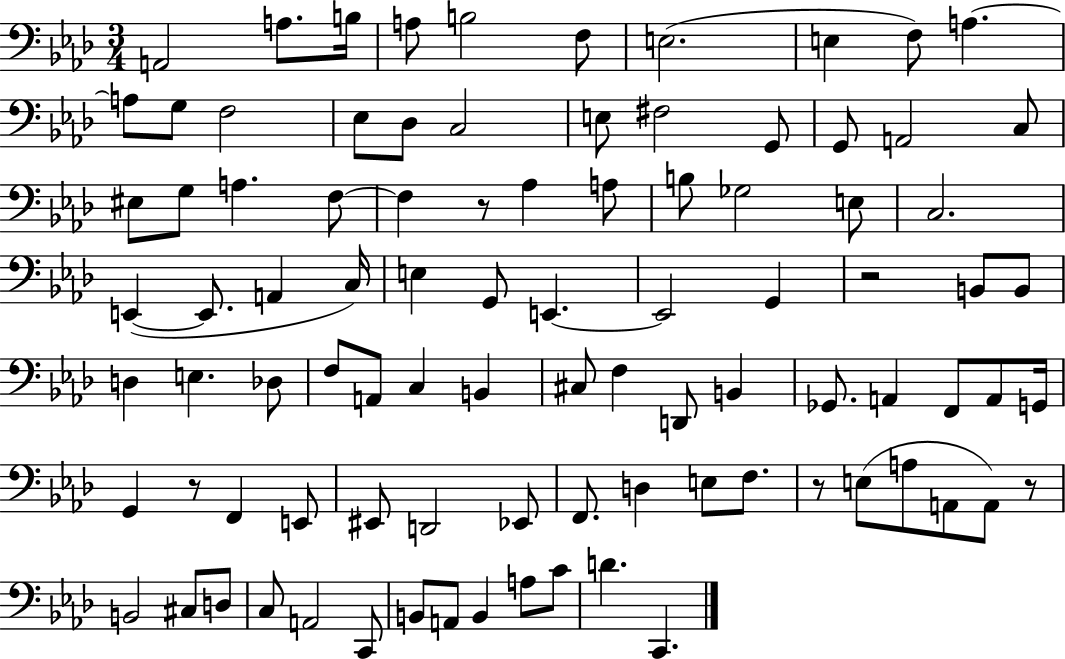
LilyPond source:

{
  \clef bass
  \numericTimeSignature
  \time 3/4
  \key aes \major
  a,2 a8. b16 | a8 b2 f8 | e2.( | e4 f8) a4.~ | \break a8 g8 f2 | ees8 des8 c2 | e8 fis2 g,8 | g,8 a,2 c8 | \break eis8 g8 a4. f8~ | f4 r8 aes4 a8 | b8 ges2 e8 | c2. | \break e,4~( e,8. a,4 c16) | e4 g,8 e,4.~ | e,2 g,4 | r2 b,8 b,8 | \break d4 e4. des8 | f8 a,8 c4 b,4 | cis8 f4 d,8 b,4 | ges,8. a,4 f,8 a,8 g,16 | \break g,4 r8 f,4 e,8 | eis,8 d,2 ees,8 | f,8. d4 e8 f8. | r8 e8( a8 a,8 a,8) r8 | \break b,2 cis8 d8 | c8 a,2 c,8 | b,8 a,8 b,4 a8 c'8 | d'4. c,4. | \break \bar "|."
}